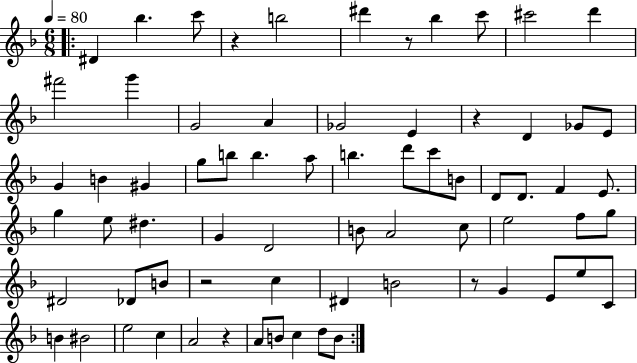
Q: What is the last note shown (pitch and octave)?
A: B4